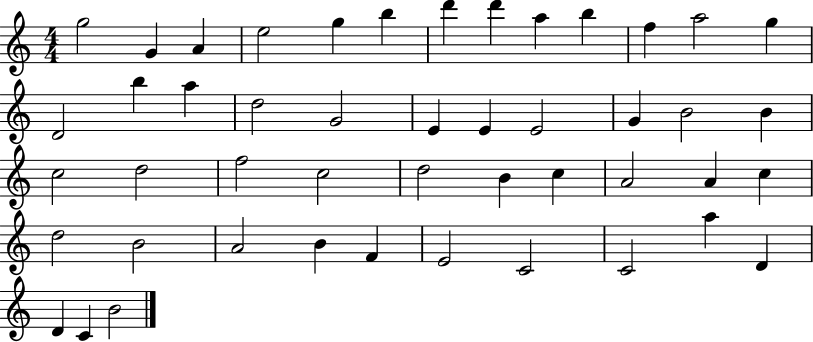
X:1
T:
M:4/4
L:1/8
K:C
g4 G2 A2 | e4 g2 b2 | d'2 d'2 a2 b2 | f2 a4 g2 |
D4 b2 a2 | d4 G4 | E2 E2 E4 | G2 B4 B2 |
c4 d4 | f4 c4 | d4 B2 c2 | A4 A2 c2 |
d4 B4 | A4 B2 F2 | E4 C4 | C4 a2 D2 |
D2 C2 B4 |]